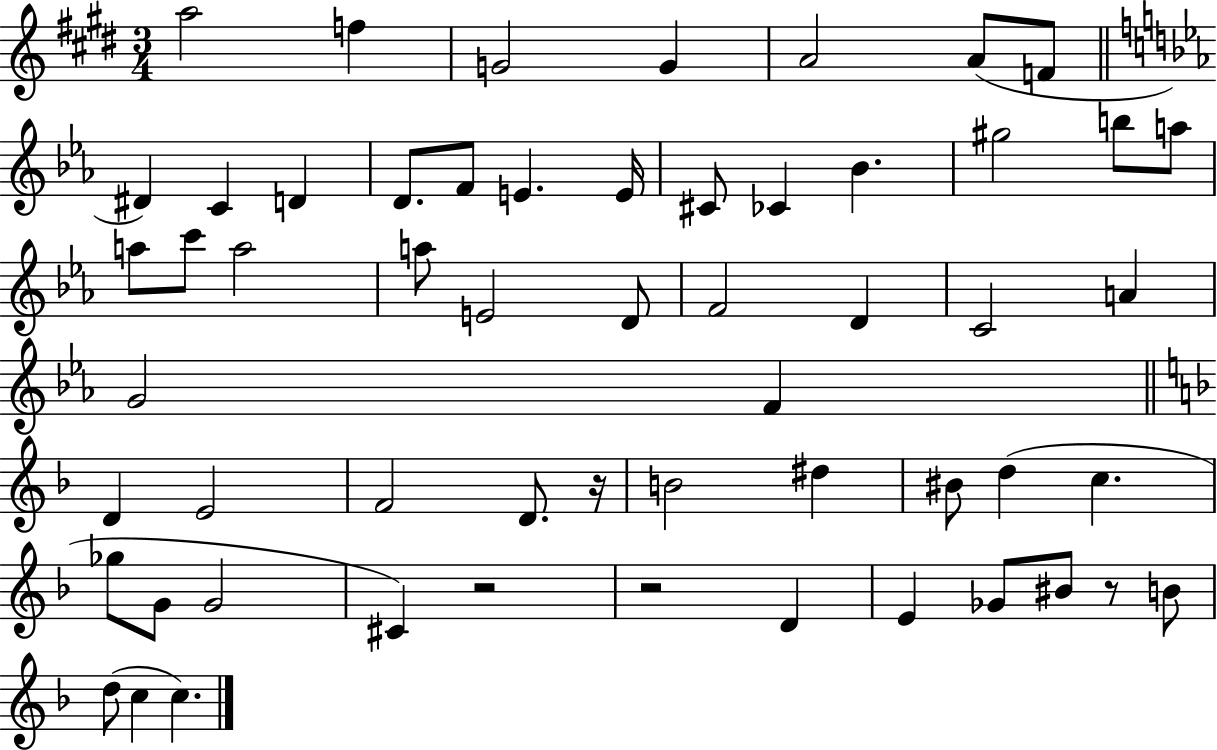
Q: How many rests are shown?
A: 4